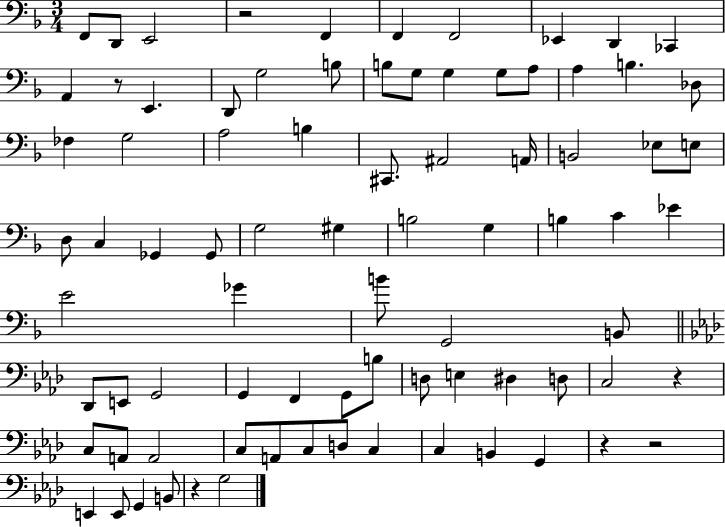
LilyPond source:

{
  \clef bass
  \numericTimeSignature
  \time 3/4
  \key f \major
  f,8 d,8 e,2 | r2 f,4 | f,4 f,2 | ees,4 d,4 ces,4 | \break a,4 r8 e,4. | d,8 g2 b8 | b8 g8 g4 g8 a8 | a4 b4. des8 | \break fes4 g2 | a2 b4 | cis,8. ais,2 a,16 | b,2 ees8 e8 | \break d8 c4 ges,4 ges,8 | g2 gis4 | b2 g4 | b4 c'4 ees'4 | \break e'2 ges'4 | b'8 g,2 b,8 | \bar "||" \break \key aes \major des,8 e,8 g,2 | g,4 f,4 g,8 b8 | d8 e4 dis4 d8 | c2 r4 | \break c8 a,8 a,2 | c8 a,8 c8 d8 c4 | c4 b,4 g,4 | r4 r2 | \break e,4 e,8 g,4 b,8 | r4 g2 | \bar "|."
}